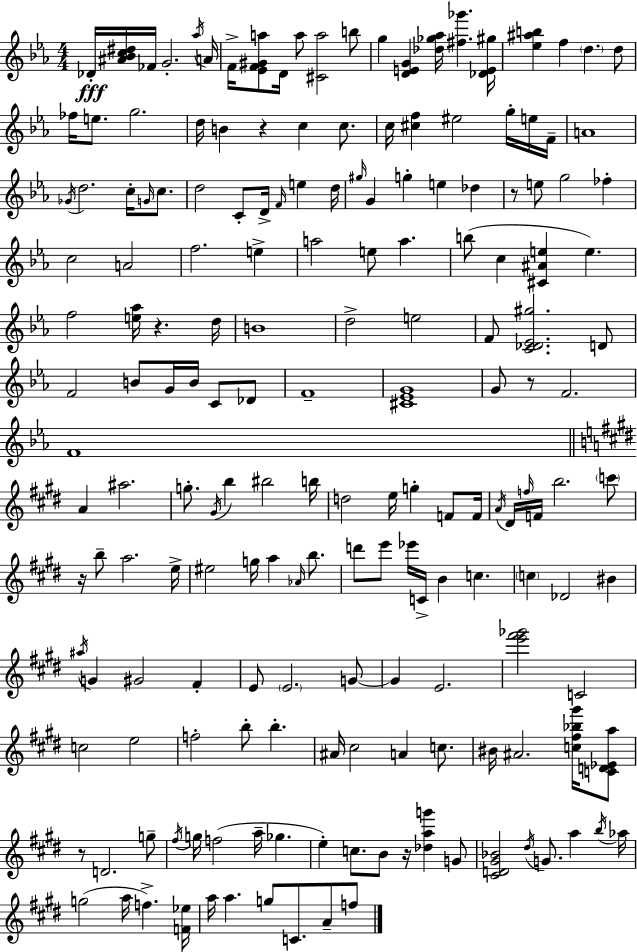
X:1
T:
M:4/4
L:1/8
K:Cm
!fff!._D/2 [^ABc^d]/2 _F/2 .G6 {/_a/2} =A/2 | !accent!F/2 [EF^G=a] D/2 =a [^C=a]4 =b | g2 [D=EG]2 [_d_ga]/2 [^f_g']3 [_D=E^g]/2 | [e^a=b]2 f2 d3 d |
_f/2 =e3/2 g6 | d/2 =B2 z2 c2 c3/2 | c/2 [^cf]2 ^e4 .g/2 =e/2 !tenuto!F/2 | =A8 |
{/_G/2} d6 .c/2 {=G/2} c3/2 | d4 .C !accent!D/2 {F/2} =e2 d/2 | {^g/2} =G2 .=g2 =e2 _d2 | z =e g4 ._f2 |
c4 =A4 | f6 !accent!=e2 | =a4 =e =a3 | (=b c2 [^C^A=e]2 =e3) |
f4 [=ea]/2 z3 d/2 | =B8 | !accent!d4 =e4 | F [C_DE^g]6 =D |
F4 =B G/2 =B/2 C _D | !tenuto!F8 | [^CEG]8 | G z F6 |
F8 ||
K:E
A2 ^a6 | .=g3/2 {/^G/2} b2 ^b4 =b/2 | =d4 e/2 .=g2 =F =F/2 | {/A/2} D/2 {=f/2} =F/2 b6 =c' |
z/2 !tenuto!b a6 !accent!e/2 | ^e4 =g/2 a2 {_A/2} b3/2 | =d' e' _e'/2 !accent!=C/2 B2 =c3 | =c2 _D4 ^B2 |
{/^a/2} =G2 ^G4 .F2 | E E6 =G- | =G2 E6 | [e'f'_g']4 =C4 |
=c4 e4 | .=f4 .b .b3 | ^A/2 c4 =A2 =c3/2 | ^B/2 ^A6 [=cf_bg']/2 [=C=D_E=a] |
z =D6 !tenuto!=g | {/f/2} =g/2 (=f4 !tenuto!a/2 _g3 | .e2) =c3/2 B z/2 [_da=g']2 =G | [C=DG_B]4 {/^d/2} =G3/2 a2 {/=b/2} _a/2 |
(=g4 a/2 !accent!=f3) [=F_e]/2 | a/2 a3 =g =C3/2 !tenuto!A =f |]